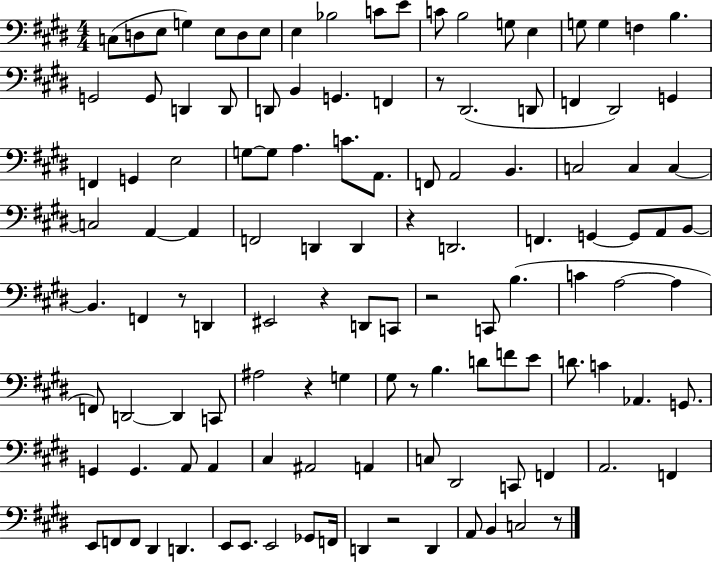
X:1
T:
M:4/4
L:1/8
K:E clef=bass
(=C, =D, E, =G,2) E, =D, E, | E,2 _B,4 =C E | =C B,4 =G, E,2 | =G, =G,2 =F,2 B,3 |
=G,,4 =G,, =D,,2 =D,, | =D,, B,,2 =G,,3 =F,,2 | z (D,,6 =D,, | =F,,2 D,,4) =G,,2 |
=F,,2 =G,,2 E,4 | =G,- =G, A,3 =C3/2 A,,3/2 | =F,, A,,4 B,,3 | =C,4 =C,2 =C,2- |
=C,4 A,,2- A,,2 | =F,,4 =D,,2 =D,,2 | z2 =D,,6 | =F,,3 =G,,2- =G,, A,, B,,- |
B,,3 =F,,2 z =D,,2 | ^E,,4 z2 =D,, =C,, | z4 =C,, (B,3 | =C2 A,4- A,2 |
=F,,) =D,,4- =D,,2 =C,, | ^A,4 z2 =G,2 | G, z B,3 =D =F E | =D3/2 =C2 _A,,3 =G,,3/2 |
=G,,2 =G,,3 A,, A,,2 | C,2 ^A,,4 =A,,2 | =C, D,,4 =C,, =F,,2 | A,,6 =F,,2 |
E,, =F,, =F,, D,,2 =D,,3 | E,, E,,3/2 E,,4 _G,, =F,,/2 | =D,,2 z4 =D,,2 | A,, B,,2 =C,4 z |]